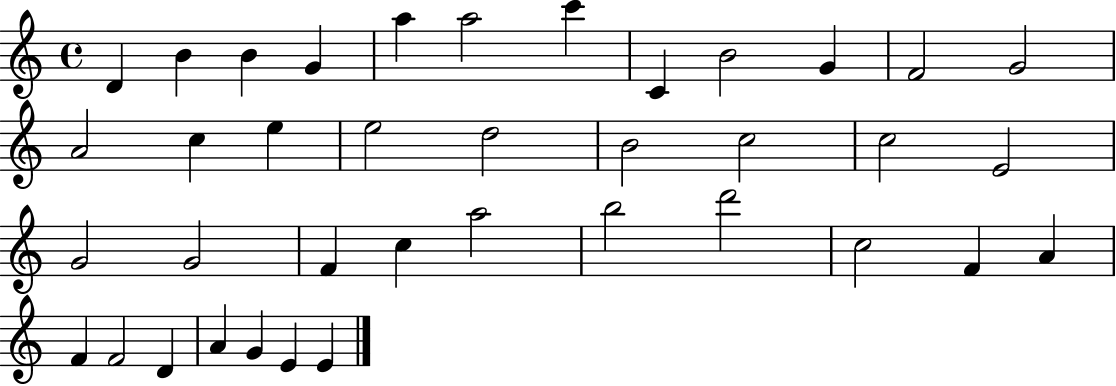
{
  \clef treble
  \time 4/4
  \defaultTimeSignature
  \key c \major
  d'4 b'4 b'4 g'4 | a''4 a''2 c'''4 | c'4 b'2 g'4 | f'2 g'2 | \break a'2 c''4 e''4 | e''2 d''2 | b'2 c''2 | c''2 e'2 | \break g'2 g'2 | f'4 c''4 a''2 | b''2 d'''2 | c''2 f'4 a'4 | \break f'4 f'2 d'4 | a'4 g'4 e'4 e'4 | \bar "|."
}